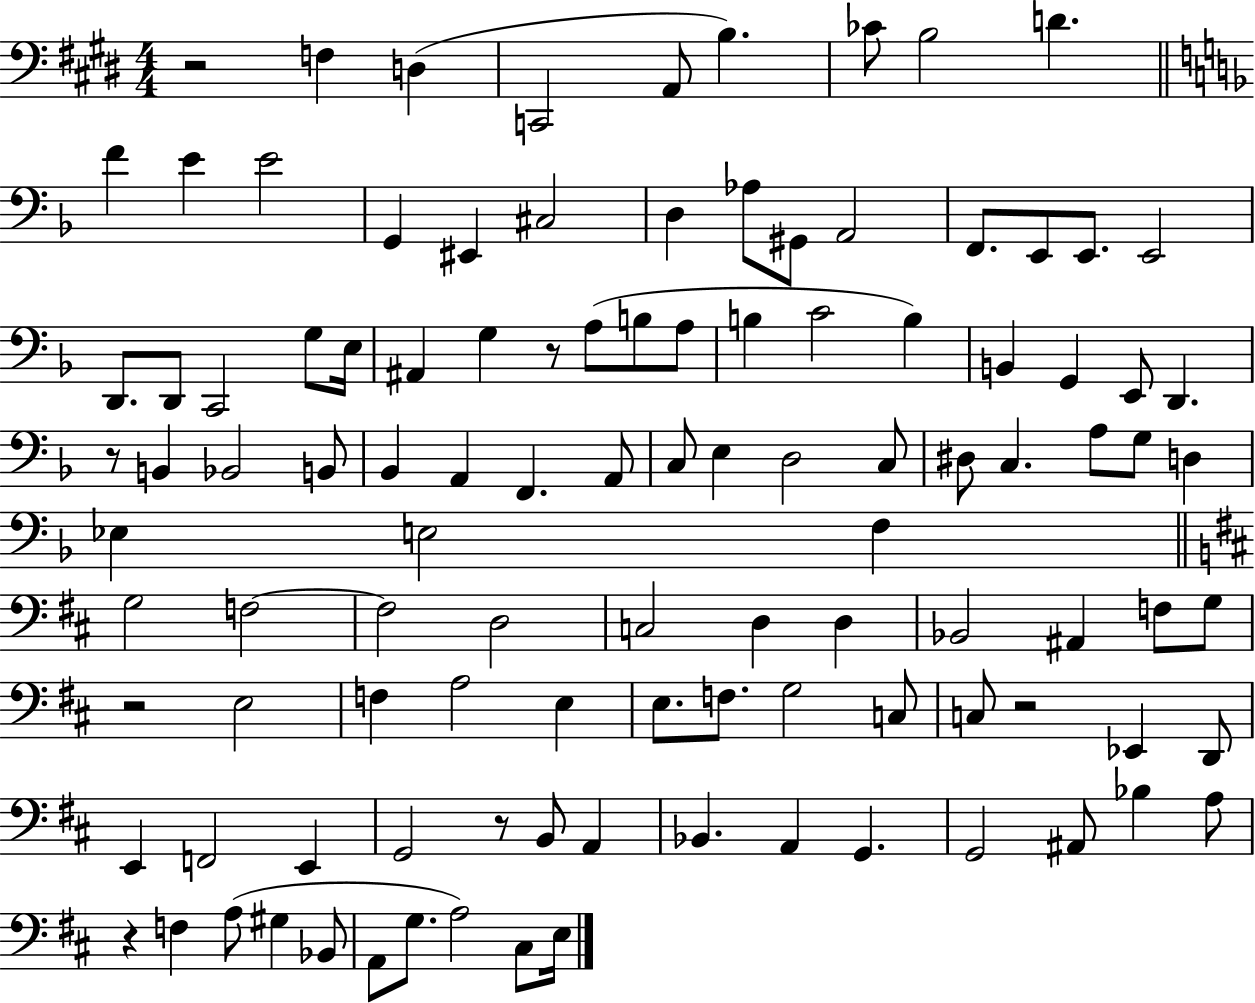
R/h F3/q D3/q C2/h A2/e B3/q. Cb4/e B3/h D4/q. F4/q E4/q E4/h G2/q E#2/q C#3/h D3/q Ab3/e G#2/e A2/h F2/e. E2/e E2/e. E2/h D2/e. D2/e C2/h G3/e E3/s A#2/q G3/q R/e A3/e B3/e A3/e B3/q C4/h B3/q B2/q G2/q E2/e D2/q. R/e B2/q Bb2/h B2/e Bb2/q A2/q F2/q. A2/e C3/e E3/q D3/h C3/e D#3/e C3/q. A3/e G3/e D3/q Eb3/q E3/h F3/q G3/h F3/h F3/h D3/h C3/h D3/q D3/q Bb2/h A#2/q F3/e G3/e R/h E3/h F3/q A3/h E3/q E3/e. F3/e. G3/h C3/e C3/e R/h Eb2/q D2/e E2/q F2/h E2/q G2/h R/e B2/e A2/q Bb2/q. A2/q G2/q. G2/h A#2/e Bb3/q A3/e R/q F3/q A3/e G#3/q Bb2/e A2/e G3/e. A3/h C#3/e E3/s